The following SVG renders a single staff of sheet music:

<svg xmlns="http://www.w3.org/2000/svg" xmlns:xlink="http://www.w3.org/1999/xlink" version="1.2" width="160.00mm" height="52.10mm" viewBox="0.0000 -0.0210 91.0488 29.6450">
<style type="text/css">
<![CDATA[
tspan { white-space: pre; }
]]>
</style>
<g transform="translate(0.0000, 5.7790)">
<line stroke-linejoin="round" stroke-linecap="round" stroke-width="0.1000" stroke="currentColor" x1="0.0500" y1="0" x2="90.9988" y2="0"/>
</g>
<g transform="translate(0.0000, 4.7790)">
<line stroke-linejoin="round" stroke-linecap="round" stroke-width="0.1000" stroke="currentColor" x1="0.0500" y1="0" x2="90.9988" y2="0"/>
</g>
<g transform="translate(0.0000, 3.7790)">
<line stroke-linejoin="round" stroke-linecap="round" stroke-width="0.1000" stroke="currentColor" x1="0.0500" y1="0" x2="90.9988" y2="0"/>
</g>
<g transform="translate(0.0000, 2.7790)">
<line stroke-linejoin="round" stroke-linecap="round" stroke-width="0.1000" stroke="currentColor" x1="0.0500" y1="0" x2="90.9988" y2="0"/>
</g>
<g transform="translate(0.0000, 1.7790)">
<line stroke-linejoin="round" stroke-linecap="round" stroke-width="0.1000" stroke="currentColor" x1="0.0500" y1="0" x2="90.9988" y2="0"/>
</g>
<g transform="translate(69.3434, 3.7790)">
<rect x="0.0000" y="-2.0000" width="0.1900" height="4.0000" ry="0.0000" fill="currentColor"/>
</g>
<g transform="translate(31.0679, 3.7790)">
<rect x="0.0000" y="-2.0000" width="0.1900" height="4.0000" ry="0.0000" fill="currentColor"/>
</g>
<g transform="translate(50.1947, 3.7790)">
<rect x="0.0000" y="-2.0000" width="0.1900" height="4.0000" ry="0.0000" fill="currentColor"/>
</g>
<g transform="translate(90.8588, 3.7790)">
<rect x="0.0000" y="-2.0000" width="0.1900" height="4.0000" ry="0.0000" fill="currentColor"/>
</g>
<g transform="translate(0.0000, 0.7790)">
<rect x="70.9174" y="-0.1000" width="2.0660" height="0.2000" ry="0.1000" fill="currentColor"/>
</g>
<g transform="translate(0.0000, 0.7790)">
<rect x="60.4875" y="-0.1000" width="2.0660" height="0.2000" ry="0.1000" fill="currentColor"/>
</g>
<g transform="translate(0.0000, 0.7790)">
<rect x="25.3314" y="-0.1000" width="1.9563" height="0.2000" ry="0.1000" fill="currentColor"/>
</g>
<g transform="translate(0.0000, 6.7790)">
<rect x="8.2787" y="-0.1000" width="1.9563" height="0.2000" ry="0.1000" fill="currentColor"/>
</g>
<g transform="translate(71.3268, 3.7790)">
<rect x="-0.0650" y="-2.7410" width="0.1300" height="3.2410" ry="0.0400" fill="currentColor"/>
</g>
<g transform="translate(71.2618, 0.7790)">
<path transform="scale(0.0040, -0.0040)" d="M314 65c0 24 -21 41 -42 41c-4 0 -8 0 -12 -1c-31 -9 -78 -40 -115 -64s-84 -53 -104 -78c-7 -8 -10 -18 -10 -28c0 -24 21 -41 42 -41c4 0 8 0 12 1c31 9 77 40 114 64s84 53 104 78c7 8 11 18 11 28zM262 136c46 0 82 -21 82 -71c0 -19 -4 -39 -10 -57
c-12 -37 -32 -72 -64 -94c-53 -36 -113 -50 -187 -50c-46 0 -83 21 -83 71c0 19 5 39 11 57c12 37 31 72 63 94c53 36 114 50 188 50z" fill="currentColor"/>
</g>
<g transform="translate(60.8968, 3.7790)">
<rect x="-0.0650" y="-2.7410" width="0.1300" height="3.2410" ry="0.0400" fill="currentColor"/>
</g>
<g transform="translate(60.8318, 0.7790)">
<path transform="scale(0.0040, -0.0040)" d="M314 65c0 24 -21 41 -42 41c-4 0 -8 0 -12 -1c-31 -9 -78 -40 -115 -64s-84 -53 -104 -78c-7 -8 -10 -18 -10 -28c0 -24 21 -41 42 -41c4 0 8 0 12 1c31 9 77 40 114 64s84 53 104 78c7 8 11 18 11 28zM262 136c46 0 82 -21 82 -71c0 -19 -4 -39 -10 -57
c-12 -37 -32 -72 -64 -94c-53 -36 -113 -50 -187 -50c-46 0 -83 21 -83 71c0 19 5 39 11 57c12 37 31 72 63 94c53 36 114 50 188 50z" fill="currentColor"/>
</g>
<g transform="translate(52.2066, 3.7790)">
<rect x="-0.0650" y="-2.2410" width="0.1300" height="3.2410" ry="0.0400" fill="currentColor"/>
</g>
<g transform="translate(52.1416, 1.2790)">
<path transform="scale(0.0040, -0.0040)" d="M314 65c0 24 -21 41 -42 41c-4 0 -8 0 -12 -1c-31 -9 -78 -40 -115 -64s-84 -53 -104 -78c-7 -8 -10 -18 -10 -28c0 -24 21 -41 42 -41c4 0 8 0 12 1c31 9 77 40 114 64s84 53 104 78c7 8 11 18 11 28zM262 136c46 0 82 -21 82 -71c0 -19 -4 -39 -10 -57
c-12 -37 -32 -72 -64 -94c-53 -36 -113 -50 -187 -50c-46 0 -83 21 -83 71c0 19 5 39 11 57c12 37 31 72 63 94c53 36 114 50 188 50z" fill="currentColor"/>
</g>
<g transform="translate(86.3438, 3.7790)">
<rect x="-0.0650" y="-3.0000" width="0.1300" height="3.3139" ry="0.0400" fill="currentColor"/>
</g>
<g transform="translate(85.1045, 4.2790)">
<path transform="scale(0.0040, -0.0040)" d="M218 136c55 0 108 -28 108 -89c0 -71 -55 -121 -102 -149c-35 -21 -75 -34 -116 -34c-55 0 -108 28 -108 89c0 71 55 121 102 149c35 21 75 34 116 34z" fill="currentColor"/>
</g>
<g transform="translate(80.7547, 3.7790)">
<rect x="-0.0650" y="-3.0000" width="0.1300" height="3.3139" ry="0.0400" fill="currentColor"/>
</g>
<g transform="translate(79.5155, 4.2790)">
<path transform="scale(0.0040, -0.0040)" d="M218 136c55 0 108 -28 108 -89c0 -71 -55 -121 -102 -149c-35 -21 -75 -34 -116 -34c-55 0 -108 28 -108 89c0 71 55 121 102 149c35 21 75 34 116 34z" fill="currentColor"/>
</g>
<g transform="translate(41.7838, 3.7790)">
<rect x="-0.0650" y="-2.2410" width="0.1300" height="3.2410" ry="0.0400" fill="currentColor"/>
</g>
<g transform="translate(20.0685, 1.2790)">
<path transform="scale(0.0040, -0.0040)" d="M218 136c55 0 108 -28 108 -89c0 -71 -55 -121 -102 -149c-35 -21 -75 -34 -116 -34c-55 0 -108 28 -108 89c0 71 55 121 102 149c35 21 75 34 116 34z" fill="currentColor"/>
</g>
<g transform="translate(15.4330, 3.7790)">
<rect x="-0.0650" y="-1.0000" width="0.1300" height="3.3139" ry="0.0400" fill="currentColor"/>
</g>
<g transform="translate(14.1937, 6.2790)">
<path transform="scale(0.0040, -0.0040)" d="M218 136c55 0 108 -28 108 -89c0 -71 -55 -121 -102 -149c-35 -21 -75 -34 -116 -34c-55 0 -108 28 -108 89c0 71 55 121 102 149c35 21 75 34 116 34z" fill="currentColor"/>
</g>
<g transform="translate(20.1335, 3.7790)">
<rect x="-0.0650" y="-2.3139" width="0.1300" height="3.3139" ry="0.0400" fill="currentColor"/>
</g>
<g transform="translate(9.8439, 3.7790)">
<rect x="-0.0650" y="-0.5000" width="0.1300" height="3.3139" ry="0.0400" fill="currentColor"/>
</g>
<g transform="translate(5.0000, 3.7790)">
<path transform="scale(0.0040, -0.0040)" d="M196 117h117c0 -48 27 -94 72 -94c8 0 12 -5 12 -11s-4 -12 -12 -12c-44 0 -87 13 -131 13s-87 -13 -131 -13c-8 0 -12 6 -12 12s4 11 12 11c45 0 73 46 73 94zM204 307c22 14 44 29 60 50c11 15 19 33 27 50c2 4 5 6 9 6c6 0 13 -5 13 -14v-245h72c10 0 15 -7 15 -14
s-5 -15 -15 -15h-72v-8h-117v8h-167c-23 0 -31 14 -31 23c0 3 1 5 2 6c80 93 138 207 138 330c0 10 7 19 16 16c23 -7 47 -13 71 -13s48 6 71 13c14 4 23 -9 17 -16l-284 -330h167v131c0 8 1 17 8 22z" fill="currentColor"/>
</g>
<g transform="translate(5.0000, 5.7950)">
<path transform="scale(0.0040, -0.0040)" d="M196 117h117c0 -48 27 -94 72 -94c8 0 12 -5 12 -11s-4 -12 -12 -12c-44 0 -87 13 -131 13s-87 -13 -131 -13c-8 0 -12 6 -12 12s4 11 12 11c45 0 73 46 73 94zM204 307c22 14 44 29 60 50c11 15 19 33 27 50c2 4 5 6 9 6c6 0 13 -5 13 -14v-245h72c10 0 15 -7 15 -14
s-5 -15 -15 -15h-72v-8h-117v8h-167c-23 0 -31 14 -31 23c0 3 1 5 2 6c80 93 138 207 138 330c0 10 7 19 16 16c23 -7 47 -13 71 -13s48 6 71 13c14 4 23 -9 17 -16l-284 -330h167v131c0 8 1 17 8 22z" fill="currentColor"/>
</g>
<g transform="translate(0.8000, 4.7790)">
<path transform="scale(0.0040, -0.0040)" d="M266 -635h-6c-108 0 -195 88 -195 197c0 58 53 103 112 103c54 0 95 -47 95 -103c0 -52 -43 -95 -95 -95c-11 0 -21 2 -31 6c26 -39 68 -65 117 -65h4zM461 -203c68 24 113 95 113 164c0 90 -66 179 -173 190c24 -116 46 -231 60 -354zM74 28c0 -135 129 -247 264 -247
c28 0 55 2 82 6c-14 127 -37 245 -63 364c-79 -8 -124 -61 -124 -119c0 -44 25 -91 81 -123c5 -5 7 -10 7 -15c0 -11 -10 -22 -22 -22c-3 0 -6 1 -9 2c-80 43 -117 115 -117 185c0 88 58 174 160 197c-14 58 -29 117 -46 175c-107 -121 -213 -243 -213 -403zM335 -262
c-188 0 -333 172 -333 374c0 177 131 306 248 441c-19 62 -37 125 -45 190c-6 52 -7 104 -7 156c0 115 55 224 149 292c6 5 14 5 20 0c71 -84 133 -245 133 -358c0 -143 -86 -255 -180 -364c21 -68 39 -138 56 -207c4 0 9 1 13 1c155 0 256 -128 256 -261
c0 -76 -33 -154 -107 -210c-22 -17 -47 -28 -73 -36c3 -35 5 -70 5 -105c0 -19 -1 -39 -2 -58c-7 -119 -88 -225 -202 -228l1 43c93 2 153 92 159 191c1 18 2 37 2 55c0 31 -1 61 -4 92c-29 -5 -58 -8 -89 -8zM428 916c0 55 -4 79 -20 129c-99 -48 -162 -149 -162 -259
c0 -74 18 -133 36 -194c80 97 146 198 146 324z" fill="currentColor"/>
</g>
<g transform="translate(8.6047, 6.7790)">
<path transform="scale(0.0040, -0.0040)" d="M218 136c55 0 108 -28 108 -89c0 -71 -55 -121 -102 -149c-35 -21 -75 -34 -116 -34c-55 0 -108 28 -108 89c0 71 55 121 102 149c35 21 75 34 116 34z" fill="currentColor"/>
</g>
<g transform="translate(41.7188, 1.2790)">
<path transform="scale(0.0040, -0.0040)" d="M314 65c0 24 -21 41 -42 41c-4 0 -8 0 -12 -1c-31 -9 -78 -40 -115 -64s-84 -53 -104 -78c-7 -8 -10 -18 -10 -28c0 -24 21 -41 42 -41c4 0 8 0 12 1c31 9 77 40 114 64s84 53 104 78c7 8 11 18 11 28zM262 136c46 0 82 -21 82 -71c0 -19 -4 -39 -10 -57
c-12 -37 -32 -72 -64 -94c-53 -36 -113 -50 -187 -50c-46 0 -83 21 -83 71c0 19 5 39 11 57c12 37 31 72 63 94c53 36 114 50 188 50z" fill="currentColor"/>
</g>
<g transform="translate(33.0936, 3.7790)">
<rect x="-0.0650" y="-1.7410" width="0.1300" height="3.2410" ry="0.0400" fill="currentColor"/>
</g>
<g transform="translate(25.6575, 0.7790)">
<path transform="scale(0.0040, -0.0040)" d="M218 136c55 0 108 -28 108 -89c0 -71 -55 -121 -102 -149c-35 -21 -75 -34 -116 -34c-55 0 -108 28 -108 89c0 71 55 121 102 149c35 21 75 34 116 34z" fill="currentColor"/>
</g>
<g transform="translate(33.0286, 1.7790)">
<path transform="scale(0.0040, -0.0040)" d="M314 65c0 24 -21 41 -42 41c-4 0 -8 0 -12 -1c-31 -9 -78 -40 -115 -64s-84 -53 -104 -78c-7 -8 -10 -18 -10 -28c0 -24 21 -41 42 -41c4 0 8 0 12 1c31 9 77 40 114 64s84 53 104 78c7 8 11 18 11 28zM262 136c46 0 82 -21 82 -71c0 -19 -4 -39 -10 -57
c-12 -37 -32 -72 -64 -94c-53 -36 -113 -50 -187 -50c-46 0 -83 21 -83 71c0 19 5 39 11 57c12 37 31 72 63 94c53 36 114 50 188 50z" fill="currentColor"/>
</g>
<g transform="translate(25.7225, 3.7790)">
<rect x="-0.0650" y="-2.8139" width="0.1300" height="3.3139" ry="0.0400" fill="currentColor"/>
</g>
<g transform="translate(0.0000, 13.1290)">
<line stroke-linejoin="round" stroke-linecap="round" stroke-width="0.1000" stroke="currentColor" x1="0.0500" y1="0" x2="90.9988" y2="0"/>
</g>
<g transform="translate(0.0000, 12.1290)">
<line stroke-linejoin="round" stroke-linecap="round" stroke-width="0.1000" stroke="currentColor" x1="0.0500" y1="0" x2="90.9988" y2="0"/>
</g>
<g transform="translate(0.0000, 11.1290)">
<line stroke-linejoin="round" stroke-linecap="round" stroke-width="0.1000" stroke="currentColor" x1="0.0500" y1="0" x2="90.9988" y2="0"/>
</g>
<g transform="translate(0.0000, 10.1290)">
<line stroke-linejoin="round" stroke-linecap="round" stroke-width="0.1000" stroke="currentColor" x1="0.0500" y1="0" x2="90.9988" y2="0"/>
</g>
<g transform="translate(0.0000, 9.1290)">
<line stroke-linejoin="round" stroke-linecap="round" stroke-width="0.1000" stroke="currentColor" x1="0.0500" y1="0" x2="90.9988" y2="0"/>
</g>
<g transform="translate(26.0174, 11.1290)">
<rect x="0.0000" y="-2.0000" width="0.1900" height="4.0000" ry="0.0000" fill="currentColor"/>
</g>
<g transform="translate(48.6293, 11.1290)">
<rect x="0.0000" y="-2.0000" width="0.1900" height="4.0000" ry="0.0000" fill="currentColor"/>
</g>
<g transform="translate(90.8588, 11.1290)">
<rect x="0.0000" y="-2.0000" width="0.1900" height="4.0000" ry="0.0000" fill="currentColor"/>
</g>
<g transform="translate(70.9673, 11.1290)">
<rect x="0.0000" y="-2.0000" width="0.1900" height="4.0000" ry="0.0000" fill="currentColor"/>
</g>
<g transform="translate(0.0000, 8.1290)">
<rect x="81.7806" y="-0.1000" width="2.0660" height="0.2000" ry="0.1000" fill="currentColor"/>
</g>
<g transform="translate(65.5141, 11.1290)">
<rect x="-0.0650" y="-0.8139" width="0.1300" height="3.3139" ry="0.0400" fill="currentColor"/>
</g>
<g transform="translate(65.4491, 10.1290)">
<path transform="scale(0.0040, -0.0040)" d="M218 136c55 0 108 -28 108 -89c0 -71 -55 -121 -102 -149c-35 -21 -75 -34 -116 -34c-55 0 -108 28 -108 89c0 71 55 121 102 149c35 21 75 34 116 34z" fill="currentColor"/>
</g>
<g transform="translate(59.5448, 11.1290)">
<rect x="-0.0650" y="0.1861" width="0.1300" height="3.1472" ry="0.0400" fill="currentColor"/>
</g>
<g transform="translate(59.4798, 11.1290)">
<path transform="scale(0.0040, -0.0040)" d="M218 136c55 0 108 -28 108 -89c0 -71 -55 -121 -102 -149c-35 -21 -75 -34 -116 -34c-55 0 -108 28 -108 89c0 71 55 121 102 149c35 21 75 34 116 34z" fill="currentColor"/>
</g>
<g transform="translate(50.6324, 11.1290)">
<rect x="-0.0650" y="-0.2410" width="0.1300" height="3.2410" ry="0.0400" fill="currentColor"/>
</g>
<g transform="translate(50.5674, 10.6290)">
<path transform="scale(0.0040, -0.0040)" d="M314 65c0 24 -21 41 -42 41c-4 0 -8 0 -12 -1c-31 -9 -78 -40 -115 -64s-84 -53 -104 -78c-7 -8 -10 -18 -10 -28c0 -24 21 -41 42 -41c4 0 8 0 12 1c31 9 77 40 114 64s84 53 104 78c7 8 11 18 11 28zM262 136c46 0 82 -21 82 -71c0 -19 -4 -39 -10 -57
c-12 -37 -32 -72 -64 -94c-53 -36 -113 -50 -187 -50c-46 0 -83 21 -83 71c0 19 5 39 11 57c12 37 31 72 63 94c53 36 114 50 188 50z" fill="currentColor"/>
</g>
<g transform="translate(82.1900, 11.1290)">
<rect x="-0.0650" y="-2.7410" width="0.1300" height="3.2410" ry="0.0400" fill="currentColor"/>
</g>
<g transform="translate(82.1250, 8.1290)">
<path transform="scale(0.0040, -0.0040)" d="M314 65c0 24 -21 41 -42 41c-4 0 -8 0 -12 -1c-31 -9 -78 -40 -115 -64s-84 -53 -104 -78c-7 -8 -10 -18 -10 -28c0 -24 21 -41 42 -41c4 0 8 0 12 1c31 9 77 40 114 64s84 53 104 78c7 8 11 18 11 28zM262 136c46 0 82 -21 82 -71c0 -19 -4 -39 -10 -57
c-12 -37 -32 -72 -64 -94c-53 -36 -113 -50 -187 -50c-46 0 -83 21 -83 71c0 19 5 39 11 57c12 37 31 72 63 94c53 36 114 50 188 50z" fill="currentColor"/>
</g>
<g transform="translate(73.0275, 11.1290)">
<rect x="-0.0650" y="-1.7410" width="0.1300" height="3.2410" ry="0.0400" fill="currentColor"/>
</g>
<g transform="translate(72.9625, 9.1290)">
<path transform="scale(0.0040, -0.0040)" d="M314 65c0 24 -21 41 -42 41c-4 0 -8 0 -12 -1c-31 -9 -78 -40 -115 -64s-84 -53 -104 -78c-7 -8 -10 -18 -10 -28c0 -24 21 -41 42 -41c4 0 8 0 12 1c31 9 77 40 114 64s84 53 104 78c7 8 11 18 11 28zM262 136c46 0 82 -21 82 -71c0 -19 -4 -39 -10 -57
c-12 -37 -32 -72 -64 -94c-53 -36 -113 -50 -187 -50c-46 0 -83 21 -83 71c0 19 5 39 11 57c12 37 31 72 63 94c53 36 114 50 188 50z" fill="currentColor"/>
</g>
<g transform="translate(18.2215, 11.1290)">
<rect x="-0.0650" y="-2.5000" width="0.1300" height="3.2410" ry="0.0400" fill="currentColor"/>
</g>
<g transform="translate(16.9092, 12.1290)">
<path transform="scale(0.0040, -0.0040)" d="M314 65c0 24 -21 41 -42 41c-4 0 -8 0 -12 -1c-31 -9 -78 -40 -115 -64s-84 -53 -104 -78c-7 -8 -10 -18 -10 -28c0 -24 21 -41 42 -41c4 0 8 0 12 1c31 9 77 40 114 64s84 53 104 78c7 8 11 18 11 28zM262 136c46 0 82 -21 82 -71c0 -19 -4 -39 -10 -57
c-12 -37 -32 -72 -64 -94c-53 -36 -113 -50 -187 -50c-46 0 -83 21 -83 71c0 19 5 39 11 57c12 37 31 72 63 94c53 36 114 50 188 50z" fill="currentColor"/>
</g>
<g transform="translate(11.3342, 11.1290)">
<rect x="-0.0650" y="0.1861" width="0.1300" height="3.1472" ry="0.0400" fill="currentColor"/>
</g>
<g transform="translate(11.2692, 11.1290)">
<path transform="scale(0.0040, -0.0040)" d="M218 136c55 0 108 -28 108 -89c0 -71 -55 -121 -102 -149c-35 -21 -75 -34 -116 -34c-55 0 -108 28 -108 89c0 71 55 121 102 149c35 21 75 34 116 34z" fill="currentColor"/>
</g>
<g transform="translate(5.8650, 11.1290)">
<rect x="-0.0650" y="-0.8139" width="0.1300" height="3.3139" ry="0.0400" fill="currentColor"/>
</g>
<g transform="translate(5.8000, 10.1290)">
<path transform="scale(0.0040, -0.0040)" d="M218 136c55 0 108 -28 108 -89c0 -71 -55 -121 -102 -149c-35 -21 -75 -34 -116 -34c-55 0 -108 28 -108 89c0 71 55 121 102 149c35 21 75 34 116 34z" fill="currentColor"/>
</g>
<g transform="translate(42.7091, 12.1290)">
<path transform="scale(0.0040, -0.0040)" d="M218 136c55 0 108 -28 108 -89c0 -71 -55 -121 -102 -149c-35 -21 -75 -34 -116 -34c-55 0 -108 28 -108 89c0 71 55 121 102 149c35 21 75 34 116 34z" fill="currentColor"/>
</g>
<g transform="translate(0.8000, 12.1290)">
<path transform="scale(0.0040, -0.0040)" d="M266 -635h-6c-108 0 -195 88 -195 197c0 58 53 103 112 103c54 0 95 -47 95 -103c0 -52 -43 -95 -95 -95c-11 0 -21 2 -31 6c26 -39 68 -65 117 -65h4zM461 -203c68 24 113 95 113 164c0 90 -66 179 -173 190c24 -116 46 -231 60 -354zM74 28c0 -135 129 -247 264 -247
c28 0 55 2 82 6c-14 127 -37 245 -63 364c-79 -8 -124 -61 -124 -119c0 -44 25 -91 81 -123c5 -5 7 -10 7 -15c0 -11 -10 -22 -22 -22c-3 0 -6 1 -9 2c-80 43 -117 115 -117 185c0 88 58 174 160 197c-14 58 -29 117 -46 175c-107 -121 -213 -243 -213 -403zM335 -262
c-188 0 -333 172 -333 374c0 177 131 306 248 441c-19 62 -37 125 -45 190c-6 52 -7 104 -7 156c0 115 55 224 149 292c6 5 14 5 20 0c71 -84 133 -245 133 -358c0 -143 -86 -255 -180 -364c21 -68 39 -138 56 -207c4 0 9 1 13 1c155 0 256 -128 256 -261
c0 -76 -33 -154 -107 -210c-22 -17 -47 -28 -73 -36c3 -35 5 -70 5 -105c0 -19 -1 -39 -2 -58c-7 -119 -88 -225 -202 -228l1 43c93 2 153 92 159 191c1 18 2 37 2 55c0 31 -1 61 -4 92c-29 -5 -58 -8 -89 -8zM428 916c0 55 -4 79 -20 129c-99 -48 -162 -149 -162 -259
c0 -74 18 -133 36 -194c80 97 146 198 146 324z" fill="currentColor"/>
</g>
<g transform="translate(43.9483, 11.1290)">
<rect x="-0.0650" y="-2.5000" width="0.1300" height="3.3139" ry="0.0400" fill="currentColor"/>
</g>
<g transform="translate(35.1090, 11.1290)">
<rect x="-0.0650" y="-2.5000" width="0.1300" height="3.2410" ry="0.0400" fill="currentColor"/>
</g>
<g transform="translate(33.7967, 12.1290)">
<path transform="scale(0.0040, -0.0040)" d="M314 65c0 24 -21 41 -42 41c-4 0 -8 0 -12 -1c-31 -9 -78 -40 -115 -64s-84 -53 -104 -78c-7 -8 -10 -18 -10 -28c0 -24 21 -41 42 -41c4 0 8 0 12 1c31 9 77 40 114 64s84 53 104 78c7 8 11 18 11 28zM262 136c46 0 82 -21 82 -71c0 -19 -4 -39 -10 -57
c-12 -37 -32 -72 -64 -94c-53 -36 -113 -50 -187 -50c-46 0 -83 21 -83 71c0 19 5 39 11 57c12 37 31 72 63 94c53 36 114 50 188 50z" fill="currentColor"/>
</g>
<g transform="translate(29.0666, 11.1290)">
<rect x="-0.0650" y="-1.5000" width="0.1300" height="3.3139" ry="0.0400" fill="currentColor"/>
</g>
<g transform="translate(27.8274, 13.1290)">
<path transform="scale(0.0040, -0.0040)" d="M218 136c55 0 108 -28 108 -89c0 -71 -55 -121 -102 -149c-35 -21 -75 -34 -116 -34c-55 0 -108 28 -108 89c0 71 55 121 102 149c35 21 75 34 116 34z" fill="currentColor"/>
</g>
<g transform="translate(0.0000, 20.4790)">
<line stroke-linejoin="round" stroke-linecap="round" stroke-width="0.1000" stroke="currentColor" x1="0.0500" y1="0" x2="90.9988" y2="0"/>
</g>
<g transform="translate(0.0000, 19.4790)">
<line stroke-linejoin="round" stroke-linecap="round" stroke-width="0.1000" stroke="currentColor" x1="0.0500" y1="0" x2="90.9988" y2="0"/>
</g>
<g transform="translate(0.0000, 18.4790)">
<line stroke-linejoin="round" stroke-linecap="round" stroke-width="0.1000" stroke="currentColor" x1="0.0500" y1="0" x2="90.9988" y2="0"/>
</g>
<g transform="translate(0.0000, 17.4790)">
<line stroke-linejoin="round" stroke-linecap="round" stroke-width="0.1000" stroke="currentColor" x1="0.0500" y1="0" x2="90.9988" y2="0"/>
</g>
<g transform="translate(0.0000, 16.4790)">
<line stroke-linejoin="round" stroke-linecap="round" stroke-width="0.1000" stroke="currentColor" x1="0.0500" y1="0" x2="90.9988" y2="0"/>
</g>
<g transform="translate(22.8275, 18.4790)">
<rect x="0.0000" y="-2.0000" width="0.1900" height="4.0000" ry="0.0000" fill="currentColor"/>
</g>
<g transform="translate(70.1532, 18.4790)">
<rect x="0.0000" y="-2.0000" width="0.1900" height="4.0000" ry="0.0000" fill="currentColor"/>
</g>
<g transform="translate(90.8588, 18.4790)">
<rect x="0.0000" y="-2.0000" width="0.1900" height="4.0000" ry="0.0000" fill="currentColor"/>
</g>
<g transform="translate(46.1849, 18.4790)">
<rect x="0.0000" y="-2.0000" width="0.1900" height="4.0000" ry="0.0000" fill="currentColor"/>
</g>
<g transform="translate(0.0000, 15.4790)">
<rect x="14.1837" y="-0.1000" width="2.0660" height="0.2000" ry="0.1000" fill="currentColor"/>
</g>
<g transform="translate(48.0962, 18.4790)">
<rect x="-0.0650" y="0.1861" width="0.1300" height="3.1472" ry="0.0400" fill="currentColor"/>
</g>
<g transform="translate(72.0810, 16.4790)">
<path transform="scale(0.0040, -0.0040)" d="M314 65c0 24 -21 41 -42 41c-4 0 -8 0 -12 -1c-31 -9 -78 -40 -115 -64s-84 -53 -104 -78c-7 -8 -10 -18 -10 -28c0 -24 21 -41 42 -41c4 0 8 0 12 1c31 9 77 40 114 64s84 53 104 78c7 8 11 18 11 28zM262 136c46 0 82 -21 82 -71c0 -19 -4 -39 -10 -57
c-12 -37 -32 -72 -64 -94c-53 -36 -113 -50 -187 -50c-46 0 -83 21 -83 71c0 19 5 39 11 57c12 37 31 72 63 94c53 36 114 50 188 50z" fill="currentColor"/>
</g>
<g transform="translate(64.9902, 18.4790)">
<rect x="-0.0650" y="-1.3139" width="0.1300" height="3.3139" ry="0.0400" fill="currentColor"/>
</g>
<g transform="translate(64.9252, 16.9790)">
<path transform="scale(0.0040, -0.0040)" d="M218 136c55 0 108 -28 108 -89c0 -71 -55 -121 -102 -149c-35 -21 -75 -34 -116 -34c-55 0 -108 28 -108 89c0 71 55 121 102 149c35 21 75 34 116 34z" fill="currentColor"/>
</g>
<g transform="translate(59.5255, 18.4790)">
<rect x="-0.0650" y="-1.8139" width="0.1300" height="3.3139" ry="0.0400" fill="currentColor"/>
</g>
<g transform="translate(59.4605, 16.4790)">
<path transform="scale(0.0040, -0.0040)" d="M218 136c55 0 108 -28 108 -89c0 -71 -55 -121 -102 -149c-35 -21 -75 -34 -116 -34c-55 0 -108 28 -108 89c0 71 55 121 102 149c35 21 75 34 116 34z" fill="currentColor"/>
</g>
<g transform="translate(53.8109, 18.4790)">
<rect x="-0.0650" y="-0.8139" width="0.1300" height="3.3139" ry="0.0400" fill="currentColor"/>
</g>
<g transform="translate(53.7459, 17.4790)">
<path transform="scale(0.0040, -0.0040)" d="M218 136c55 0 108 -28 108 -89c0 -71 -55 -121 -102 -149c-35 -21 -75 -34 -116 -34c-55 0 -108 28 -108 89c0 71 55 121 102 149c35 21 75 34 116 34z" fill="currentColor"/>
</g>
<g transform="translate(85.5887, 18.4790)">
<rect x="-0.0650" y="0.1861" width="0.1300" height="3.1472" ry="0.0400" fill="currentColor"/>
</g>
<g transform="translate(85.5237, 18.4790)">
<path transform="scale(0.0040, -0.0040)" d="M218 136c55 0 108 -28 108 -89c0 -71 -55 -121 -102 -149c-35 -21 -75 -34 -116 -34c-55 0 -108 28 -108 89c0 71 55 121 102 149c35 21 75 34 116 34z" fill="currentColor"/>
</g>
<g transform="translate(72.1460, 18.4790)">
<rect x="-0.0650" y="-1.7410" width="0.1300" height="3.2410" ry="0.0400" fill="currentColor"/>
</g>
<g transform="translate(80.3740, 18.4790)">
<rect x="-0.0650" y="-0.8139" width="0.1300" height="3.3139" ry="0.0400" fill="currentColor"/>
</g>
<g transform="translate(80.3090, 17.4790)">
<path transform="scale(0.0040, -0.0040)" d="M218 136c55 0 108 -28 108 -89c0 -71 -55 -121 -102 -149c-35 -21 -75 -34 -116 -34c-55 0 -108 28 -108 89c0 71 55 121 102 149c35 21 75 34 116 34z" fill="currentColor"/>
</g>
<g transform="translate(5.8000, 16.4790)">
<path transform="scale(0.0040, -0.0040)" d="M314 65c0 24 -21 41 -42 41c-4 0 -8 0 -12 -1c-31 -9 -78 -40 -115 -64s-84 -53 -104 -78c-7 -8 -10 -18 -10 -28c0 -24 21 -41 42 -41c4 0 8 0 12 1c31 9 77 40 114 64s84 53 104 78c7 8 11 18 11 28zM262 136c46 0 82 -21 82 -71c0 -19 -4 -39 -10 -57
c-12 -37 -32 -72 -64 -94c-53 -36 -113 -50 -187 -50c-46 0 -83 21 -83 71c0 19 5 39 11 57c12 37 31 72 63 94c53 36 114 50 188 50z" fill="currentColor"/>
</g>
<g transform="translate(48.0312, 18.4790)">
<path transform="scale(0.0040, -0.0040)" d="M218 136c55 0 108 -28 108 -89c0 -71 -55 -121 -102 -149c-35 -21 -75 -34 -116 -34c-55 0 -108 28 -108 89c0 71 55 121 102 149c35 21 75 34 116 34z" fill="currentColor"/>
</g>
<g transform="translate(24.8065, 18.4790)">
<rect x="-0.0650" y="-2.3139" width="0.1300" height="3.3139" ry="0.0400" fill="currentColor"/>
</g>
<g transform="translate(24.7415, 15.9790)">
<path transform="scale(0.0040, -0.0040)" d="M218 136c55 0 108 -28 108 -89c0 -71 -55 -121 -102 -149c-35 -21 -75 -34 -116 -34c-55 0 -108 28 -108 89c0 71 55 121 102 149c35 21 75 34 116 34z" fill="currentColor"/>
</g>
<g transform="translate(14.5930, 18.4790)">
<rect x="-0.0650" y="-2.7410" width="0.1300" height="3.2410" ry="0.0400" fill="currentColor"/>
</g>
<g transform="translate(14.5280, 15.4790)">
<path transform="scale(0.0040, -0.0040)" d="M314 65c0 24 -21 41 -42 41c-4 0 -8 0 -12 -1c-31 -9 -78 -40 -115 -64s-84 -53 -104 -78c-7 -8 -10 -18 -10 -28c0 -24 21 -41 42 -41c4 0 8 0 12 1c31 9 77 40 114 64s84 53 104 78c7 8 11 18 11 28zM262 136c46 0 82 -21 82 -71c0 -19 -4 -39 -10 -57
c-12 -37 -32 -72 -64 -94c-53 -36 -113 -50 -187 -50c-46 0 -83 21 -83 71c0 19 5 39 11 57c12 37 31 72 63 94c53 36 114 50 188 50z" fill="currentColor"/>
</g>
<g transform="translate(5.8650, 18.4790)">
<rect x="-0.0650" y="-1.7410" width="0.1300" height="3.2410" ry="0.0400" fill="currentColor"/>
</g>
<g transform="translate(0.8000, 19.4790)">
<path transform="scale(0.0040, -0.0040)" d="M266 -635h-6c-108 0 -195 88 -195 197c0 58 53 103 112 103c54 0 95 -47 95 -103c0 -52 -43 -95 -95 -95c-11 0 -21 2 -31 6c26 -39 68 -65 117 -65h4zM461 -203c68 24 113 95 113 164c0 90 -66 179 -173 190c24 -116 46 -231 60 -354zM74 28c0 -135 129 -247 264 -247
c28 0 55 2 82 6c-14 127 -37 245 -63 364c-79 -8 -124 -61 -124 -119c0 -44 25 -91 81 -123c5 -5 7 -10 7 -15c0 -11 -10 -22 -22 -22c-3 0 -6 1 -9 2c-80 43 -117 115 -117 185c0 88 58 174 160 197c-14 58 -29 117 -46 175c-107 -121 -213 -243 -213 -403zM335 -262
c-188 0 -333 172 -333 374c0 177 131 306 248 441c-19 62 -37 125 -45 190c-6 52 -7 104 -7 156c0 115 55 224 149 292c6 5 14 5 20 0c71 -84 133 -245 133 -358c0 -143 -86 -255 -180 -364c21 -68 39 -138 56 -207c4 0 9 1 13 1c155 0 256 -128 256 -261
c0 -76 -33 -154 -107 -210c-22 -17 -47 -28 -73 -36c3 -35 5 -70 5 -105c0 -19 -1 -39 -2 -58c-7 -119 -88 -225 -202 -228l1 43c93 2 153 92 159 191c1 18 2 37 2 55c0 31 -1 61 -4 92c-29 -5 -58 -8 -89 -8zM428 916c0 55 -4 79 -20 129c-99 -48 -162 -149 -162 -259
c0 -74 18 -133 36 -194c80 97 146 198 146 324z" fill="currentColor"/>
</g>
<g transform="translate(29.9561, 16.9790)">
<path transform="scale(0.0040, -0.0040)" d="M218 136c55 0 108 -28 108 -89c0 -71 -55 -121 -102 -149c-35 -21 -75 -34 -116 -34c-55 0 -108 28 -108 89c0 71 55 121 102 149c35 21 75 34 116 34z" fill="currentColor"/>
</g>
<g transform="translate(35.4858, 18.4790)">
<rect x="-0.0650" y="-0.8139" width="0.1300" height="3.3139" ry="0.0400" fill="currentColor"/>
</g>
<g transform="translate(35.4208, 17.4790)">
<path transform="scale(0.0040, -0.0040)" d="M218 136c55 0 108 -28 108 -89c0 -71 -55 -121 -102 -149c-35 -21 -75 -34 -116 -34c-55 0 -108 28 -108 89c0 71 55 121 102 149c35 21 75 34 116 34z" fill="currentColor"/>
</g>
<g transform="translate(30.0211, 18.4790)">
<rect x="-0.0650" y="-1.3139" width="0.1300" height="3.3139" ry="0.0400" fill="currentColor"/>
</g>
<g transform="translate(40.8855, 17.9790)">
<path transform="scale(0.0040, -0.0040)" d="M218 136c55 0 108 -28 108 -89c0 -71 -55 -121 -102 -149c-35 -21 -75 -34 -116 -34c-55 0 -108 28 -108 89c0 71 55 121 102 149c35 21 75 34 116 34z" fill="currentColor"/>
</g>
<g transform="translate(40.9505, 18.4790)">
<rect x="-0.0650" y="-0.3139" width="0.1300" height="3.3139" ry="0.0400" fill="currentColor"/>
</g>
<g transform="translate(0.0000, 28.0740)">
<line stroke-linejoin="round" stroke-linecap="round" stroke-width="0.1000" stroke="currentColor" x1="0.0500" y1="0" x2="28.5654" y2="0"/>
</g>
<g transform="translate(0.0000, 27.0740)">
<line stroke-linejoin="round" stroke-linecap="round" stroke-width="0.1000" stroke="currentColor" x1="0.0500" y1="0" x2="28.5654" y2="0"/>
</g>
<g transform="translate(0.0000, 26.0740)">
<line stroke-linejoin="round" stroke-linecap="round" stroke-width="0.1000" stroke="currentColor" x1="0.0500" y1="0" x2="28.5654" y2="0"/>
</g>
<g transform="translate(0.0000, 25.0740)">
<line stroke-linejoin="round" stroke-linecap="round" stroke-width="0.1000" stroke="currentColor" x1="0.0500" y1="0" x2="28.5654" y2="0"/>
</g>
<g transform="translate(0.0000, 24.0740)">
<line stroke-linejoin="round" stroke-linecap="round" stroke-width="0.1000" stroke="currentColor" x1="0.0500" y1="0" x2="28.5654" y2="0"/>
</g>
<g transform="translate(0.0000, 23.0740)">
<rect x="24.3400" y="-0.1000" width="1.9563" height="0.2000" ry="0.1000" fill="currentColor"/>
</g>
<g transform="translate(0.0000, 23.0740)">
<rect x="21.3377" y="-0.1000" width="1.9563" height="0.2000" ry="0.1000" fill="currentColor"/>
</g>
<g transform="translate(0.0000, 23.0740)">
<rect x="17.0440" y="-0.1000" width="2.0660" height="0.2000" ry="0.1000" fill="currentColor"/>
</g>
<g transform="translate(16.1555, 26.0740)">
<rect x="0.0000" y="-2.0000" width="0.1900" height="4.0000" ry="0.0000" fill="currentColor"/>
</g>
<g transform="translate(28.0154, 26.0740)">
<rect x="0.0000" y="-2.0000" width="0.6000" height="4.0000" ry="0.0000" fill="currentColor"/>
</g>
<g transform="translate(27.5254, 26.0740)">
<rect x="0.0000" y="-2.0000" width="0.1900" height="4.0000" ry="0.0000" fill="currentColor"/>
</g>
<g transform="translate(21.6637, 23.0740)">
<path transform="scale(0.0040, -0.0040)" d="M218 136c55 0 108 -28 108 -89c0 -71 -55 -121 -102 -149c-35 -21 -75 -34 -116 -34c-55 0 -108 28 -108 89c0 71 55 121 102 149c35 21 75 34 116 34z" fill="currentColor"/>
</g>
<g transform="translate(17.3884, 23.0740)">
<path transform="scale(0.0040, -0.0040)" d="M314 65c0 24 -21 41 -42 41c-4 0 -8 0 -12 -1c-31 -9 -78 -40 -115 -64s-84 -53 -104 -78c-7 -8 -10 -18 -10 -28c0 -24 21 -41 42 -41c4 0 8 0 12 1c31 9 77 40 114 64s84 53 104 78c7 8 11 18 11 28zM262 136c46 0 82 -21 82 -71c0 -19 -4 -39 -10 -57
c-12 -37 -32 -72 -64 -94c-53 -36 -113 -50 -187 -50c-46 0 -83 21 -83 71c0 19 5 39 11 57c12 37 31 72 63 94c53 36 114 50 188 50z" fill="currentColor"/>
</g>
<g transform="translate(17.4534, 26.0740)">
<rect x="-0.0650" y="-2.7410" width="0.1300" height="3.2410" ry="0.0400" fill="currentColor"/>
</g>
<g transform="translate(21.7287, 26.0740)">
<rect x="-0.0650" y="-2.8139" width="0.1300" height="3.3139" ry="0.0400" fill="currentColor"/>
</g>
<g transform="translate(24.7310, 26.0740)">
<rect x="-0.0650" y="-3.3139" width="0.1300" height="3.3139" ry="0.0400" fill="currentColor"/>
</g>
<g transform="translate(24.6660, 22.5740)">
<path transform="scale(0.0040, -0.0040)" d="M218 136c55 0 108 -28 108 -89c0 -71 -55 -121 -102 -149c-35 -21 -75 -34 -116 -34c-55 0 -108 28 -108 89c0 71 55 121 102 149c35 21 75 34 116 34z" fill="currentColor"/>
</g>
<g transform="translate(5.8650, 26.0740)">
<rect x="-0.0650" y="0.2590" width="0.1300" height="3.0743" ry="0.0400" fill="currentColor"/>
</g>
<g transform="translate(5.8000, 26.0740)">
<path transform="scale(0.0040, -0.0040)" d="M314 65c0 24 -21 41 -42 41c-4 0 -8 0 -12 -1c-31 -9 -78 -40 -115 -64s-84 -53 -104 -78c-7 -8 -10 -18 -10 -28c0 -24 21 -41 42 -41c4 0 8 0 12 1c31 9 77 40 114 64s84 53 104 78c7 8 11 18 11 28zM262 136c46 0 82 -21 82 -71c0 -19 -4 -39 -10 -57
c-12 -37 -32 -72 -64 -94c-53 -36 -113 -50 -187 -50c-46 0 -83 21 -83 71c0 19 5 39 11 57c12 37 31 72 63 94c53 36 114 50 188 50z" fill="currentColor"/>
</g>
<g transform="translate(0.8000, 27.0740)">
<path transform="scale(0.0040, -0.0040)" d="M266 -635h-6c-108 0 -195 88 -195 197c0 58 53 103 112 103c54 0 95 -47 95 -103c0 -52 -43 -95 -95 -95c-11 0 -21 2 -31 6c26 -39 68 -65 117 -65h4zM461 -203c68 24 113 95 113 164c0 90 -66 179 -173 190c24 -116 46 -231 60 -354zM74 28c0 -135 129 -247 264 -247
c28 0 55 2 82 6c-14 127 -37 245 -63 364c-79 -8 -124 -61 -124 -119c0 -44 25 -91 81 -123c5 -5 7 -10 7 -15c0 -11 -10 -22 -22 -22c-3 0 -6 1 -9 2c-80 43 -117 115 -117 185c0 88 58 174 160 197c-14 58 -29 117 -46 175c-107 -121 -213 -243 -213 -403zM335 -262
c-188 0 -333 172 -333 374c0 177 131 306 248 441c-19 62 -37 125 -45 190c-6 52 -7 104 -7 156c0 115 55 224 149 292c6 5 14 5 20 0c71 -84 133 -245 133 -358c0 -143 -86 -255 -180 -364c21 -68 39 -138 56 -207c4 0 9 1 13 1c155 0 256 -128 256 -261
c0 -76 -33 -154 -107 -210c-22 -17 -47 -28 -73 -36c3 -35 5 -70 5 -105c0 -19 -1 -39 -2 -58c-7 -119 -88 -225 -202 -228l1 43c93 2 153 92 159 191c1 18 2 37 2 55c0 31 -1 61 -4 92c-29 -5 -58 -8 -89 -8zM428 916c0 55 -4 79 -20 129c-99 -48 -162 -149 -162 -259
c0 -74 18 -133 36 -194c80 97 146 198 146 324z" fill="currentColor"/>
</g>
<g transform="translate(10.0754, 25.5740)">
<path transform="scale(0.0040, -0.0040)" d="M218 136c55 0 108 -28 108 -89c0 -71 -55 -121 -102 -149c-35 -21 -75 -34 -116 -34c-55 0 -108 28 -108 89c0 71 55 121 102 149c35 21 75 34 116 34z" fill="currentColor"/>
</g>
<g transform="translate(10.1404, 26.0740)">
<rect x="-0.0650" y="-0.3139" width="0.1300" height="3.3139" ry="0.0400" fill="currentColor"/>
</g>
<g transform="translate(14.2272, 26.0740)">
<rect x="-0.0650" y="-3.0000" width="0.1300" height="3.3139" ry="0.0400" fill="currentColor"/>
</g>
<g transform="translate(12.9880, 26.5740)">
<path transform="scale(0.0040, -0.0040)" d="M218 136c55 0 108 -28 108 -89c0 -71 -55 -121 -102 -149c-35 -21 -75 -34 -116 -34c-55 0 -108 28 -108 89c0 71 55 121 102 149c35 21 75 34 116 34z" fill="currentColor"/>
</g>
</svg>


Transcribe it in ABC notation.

X:1
T:
M:4/4
L:1/8
K:C
C2 D2 g2 a2 | f4 g4 | g4 a4 | a4 A2 A2 |
d2 B2 G4 | E2 G4 G2 | c4 B2 d2 | f4 a4 |
f4 a4 | g2 e2 d2 c2 | B2 d2 f2 e2 | f4 d2 B2 |
B4 c2 A2 | a4 a2 b2 |]